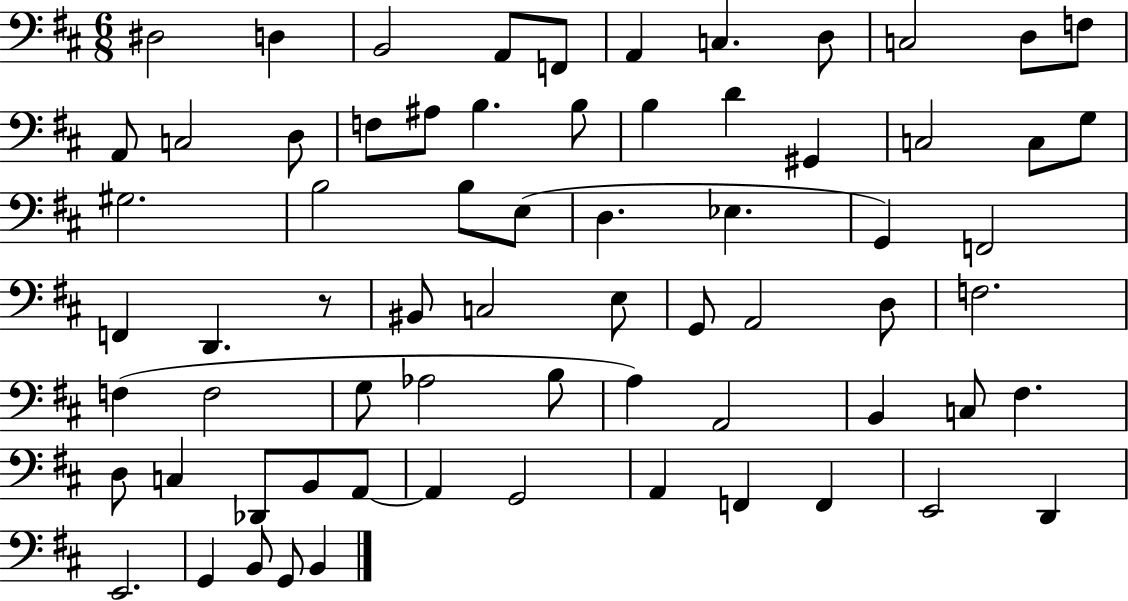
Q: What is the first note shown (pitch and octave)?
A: D#3